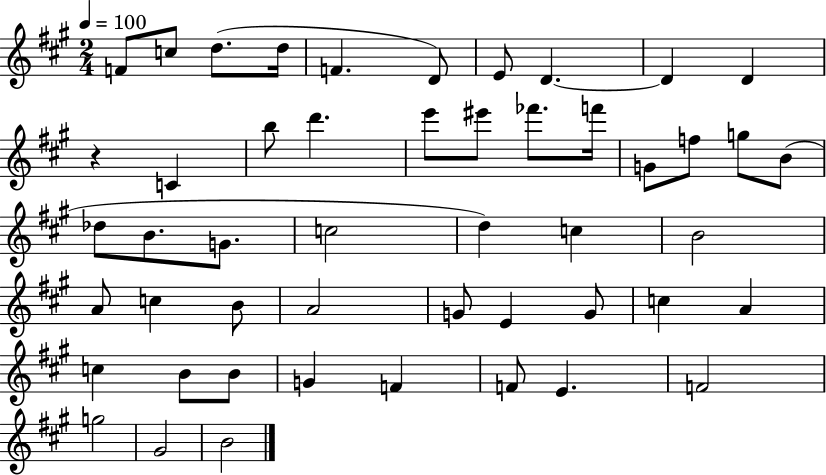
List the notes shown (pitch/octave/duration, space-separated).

F4/e C5/e D5/e. D5/s F4/q. D4/e E4/e D4/q. D4/q D4/q R/q C4/q B5/e D6/q. E6/e E#6/e Fb6/e. F6/s G4/e F5/e G5/e B4/e Db5/e B4/e. G4/e. C5/h D5/q C5/q B4/h A4/e C5/q B4/e A4/h G4/e E4/q G4/e C5/q A4/q C5/q B4/e B4/e G4/q F4/q F4/e E4/q. F4/h G5/h G#4/h B4/h